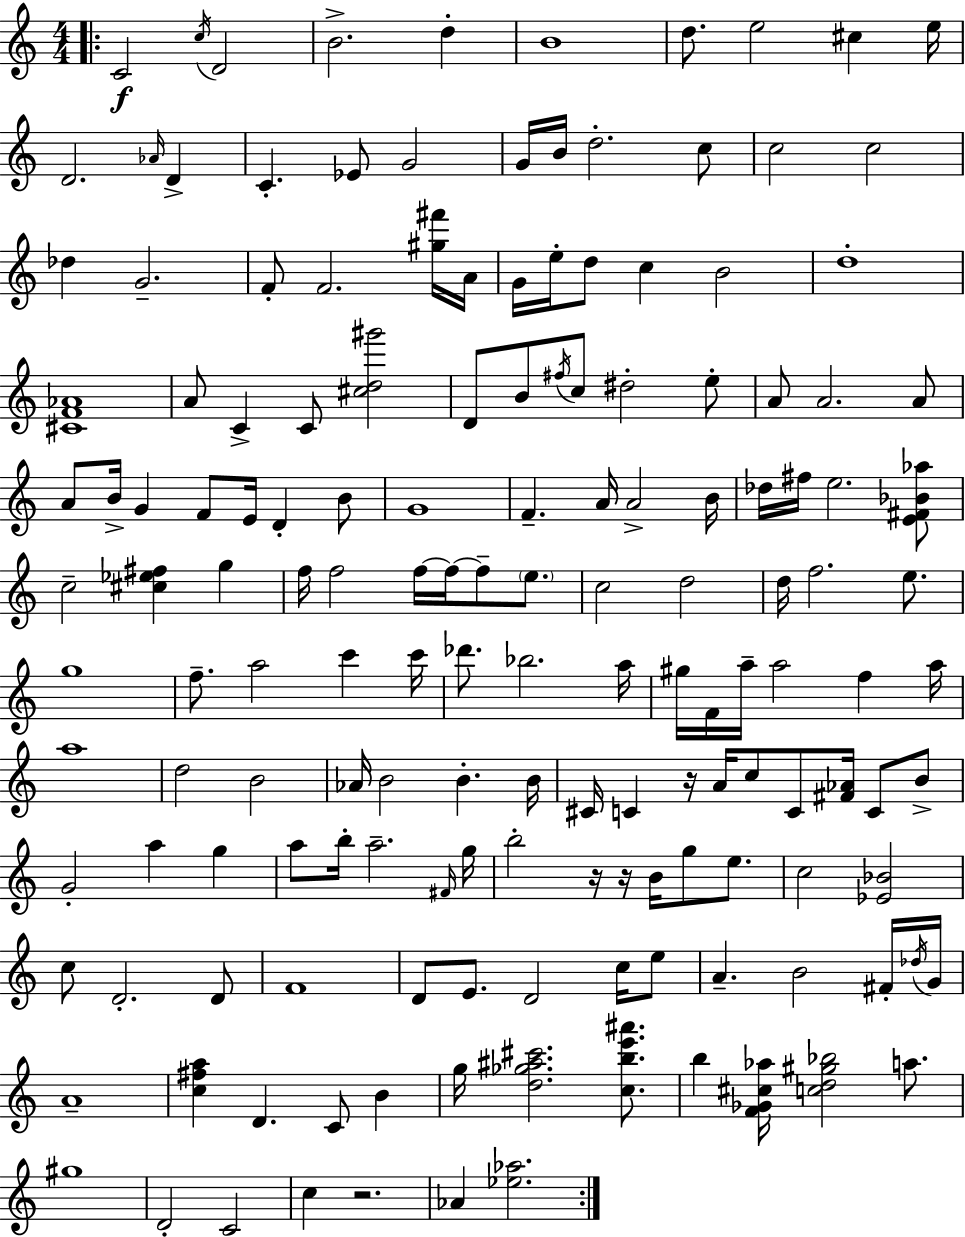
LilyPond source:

{
  \clef treble
  \numericTimeSignature
  \time 4/4
  \key a \minor
  \repeat volta 2 { \bar ".|:" c'2\f \acciaccatura { c''16 } d'2 | b'2.-> d''4-. | b'1 | d''8. e''2 cis''4 e''16 | \break d'2. \grace { aes'16 } d'4-> | c'4.-. ees'8 g'2 | g'16 b'16 d''2.-. c''8 | c''2 c''2 | \break des''4 g'2.-- | f'8-. f'2. <gis'' fis'''>16 a'16 | g'16 e''16-. d''8 c''4 b'2 | d''1-. | \break <cis' f' aes'>1 | a'8 c'4-> c'8 <cis'' d'' gis'''>2 | d'8 b'8 \acciaccatura { fis''16 } c''8 dis''2-. e''8-. | a'8 a'2. a'8 | \break a'8 b'16-> g'4 f'8 e'16 d'4-. b'8 | g'1 | f'4.-- a'16 a'2-> b'16 | des''16 fis''16 e''2. <e' fis' bes' aes''>8 | \break c''2-- <cis'' ees'' fis''>4 g''4 | f''16 f''2 f''16~ f''16~ f''8-- \parenthesize e''8. | c''2 d''2 | d''16 f''2. e''8. | \break g''1 | f''8.-- a''2 c'''4 c'''16 | des'''8. bes''2. a''16 | gis''16 f'16 a''16-- a''2 f''4 a''16 | \break a''1 | d''2 b'2 | aes'16 b'2 b'4.-. b'16 | cis'16 c'4 r16 a'16 c''8 c'8 <fis' aes'>16 c'8 b'8-> | \break g'2-. a''4 g''4 | a''8 b''16-. a''2.-- \grace { fis'16 } g''16 | b''2-. r16 r16 b'16 g''8 e''8. | c''2 <ees' bes'>2 | \break c''8 d'2.-. d'8 | f'1 | d'8 e'8. d'2 c''16 e''8 | a'4.-- b'2 fis'16-. \acciaccatura { des''16 } g'16 | \break a'1-- | <c'' fis'' a''>4 d'4. c'8 b'4 | g''16 <d'' ges'' ais'' cis'''>2. <c'' b'' e''' ais'''>8. | b''4 <f' ges' cis'' aes''>16 <c'' d'' gis'' bes''>2 a''8. | \break gis''1 | d'2-. c'2 | c''4 r2. | aes'4 <ees'' aes''>2. | \break }
}